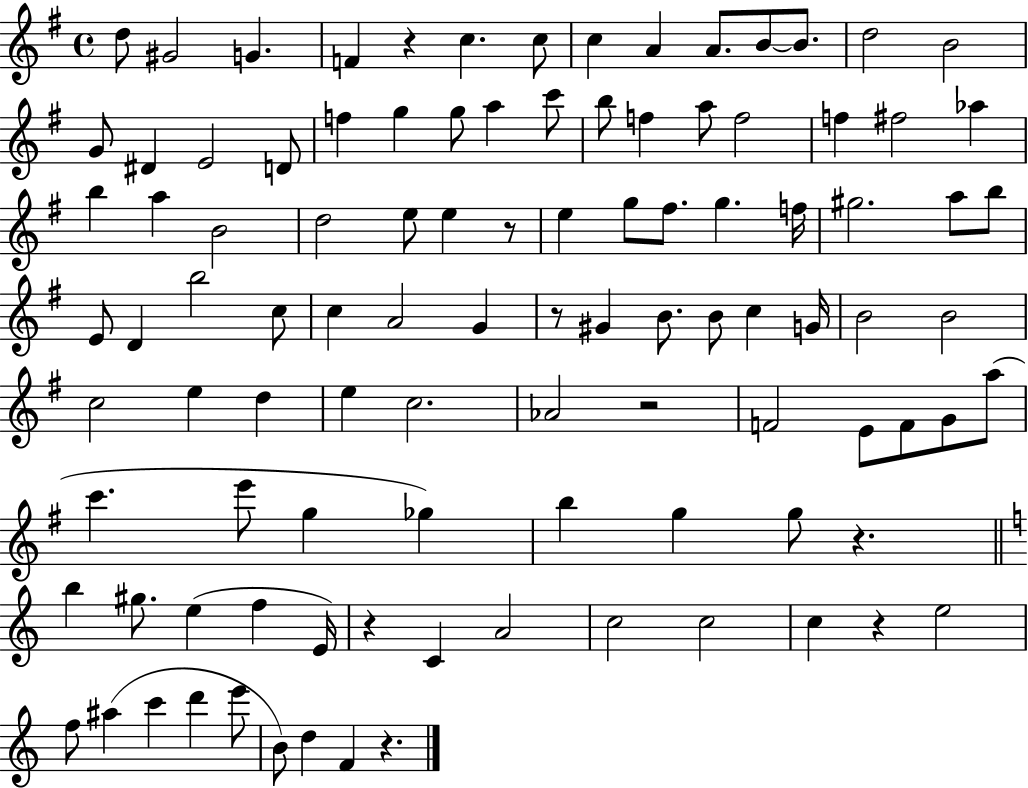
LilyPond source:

{
  \clef treble
  \time 4/4
  \defaultTimeSignature
  \key g \major
  d''8 gis'2 g'4. | f'4 r4 c''4. c''8 | c''4 a'4 a'8. b'8~ b'8. | d''2 b'2 | \break g'8 dis'4 e'2 d'8 | f''4 g''4 g''8 a''4 c'''8 | b''8 f''4 a''8 f''2 | f''4 fis''2 aes''4 | \break b''4 a''4 b'2 | d''2 e''8 e''4 r8 | e''4 g''8 fis''8. g''4. f''16 | gis''2. a''8 b''8 | \break e'8 d'4 b''2 c''8 | c''4 a'2 g'4 | r8 gis'4 b'8. b'8 c''4 g'16 | b'2 b'2 | \break c''2 e''4 d''4 | e''4 c''2. | aes'2 r2 | f'2 e'8 f'8 g'8 a''8( | \break c'''4. e'''8 g''4 ges''4) | b''4 g''4 g''8 r4. | \bar "||" \break \key c \major b''4 gis''8. e''4( f''4 e'16) | r4 c'4 a'2 | c''2 c''2 | c''4 r4 e''2 | \break f''8 ais''4( c'''4 d'''4 e'''8 | b'8) d''4 f'4 r4. | \bar "|."
}